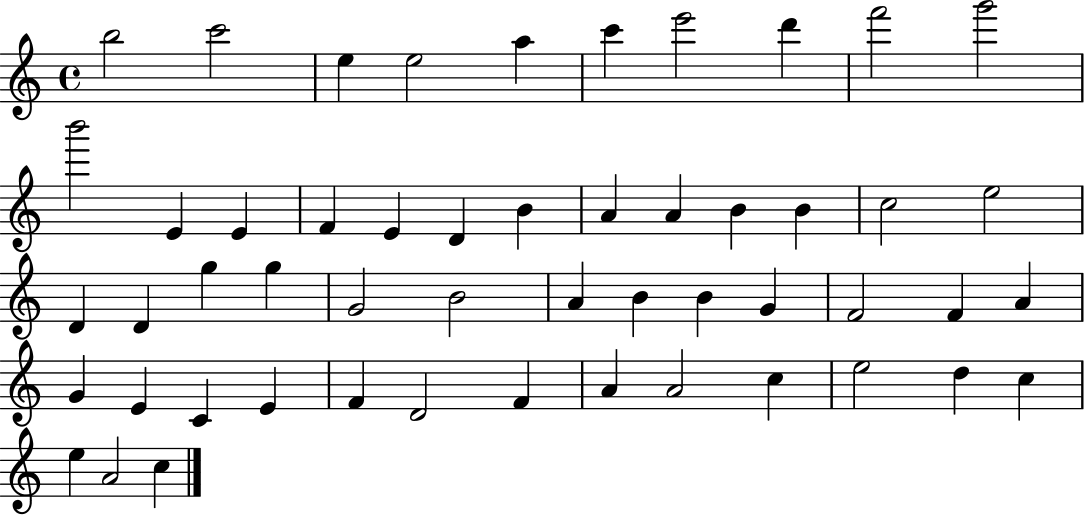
B5/h C6/h E5/q E5/h A5/q C6/q E6/h D6/q F6/h G6/h B6/h E4/q E4/q F4/q E4/q D4/q B4/q A4/q A4/q B4/q B4/q C5/h E5/h D4/q D4/q G5/q G5/q G4/h B4/h A4/q B4/q B4/q G4/q F4/h F4/q A4/q G4/q E4/q C4/q E4/q F4/q D4/h F4/q A4/q A4/h C5/q E5/h D5/q C5/q E5/q A4/h C5/q